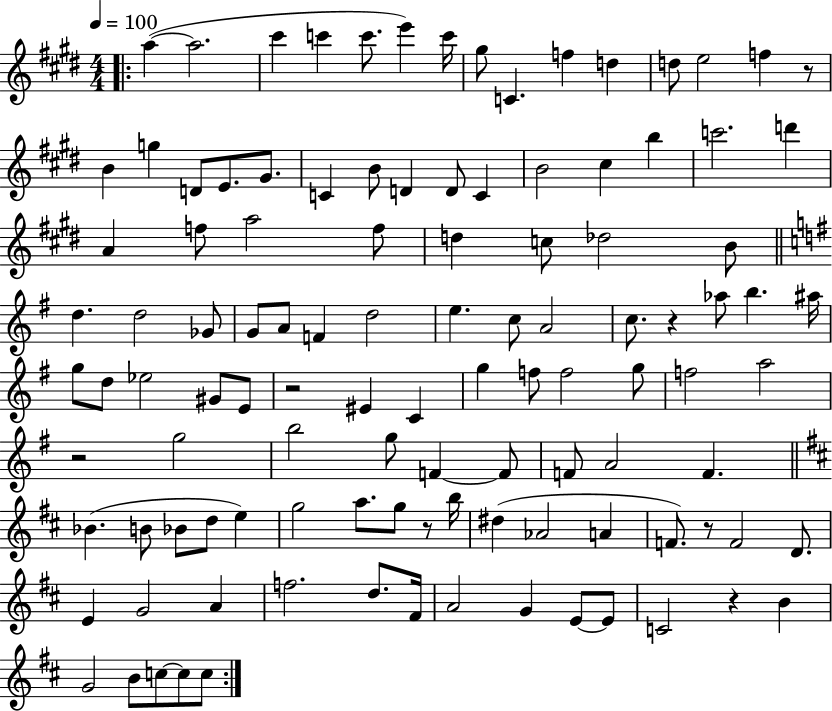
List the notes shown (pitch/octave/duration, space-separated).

A5/q A5/h. C#6/q C6/q C6/e. E6/q C6/s G#5/e C4/q. F5/q D5/q D5/e E5/h F5/q R/e B4/q G5/q D4/e E4/e. G#4/e. C4/q B4/e D4/q D4/e C4/q B4/h C#5/q B5/q C6/h. D6/q A4/q F5/e A5/h F5/e D5/q C5/e Db5/h B4/e D5/q. D5/h Gb4/e G4/e A4/e F4/q D5/h E5/q. C5/e A4/h C5/e. R/q Ab5/e B5/q. A#5/s G5/e D5/e Eb5/h G#4/e E4/e R/h E#4/q C4/q G5/q F5/e F5/h G5/e F5/h A5/h R/h G5/h B5/h G5/e F4/q F4/e F4/e A4/h F4/q. Bb4/q. B4/e Bb4/e D5/e E5/q G5/h A5/e. G5/e R/e B5/s D#5/q Ab4/h A4/q F4/e. R/e F4/h D4/e. E4/q G4/h A4/q F5/h. D5/e. F#4/s A4/h G4/q E4/e E4/e C4/h R/q B4/q G4/h B4/e C5/e C5/e C5/e